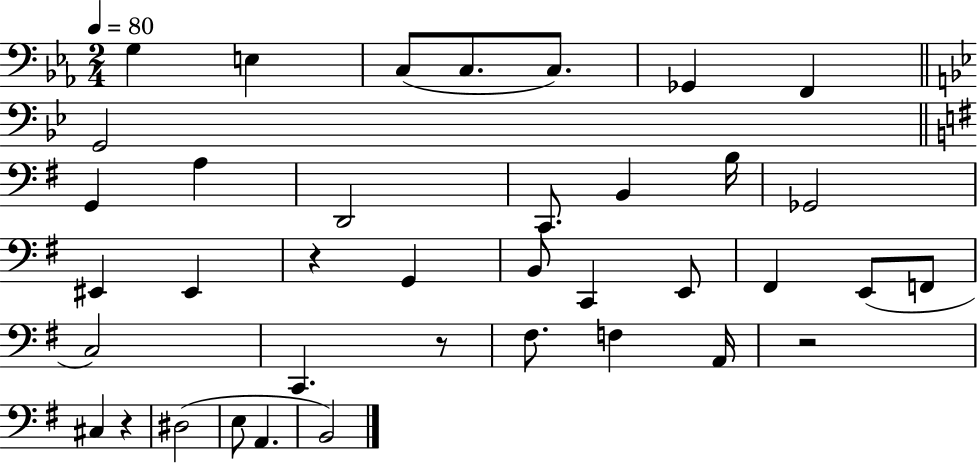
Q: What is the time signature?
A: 2/4